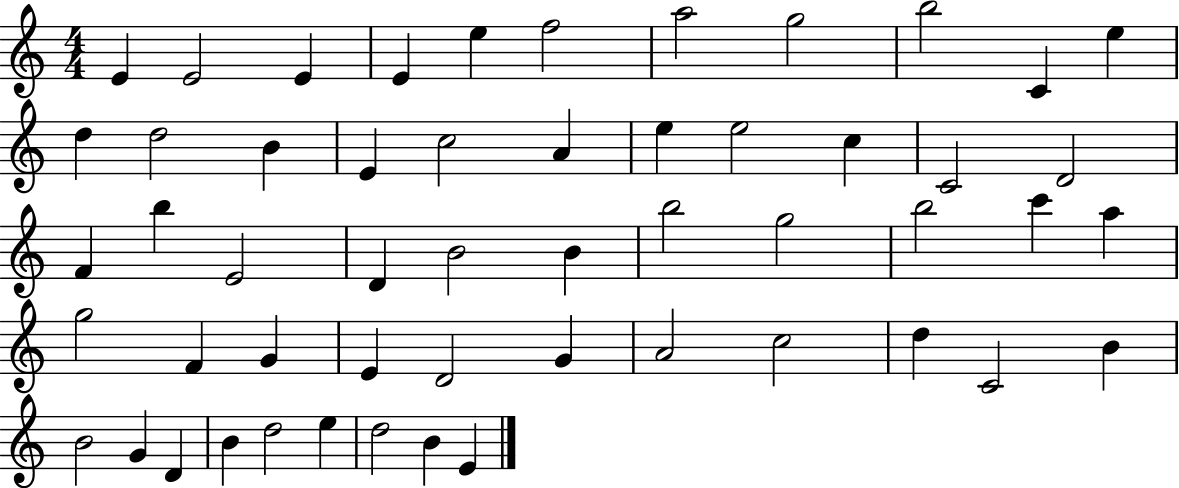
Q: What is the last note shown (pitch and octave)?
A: E4